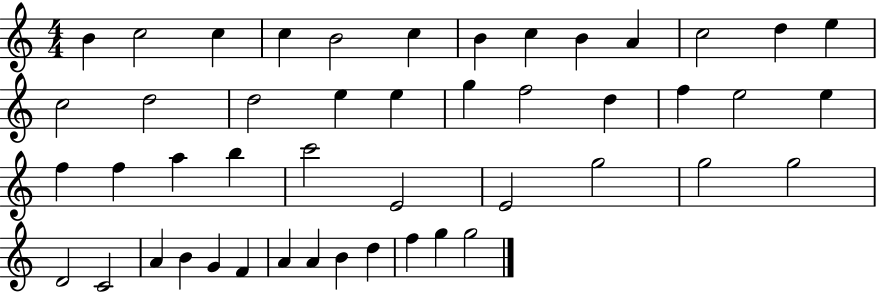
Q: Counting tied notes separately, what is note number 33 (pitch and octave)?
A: G5